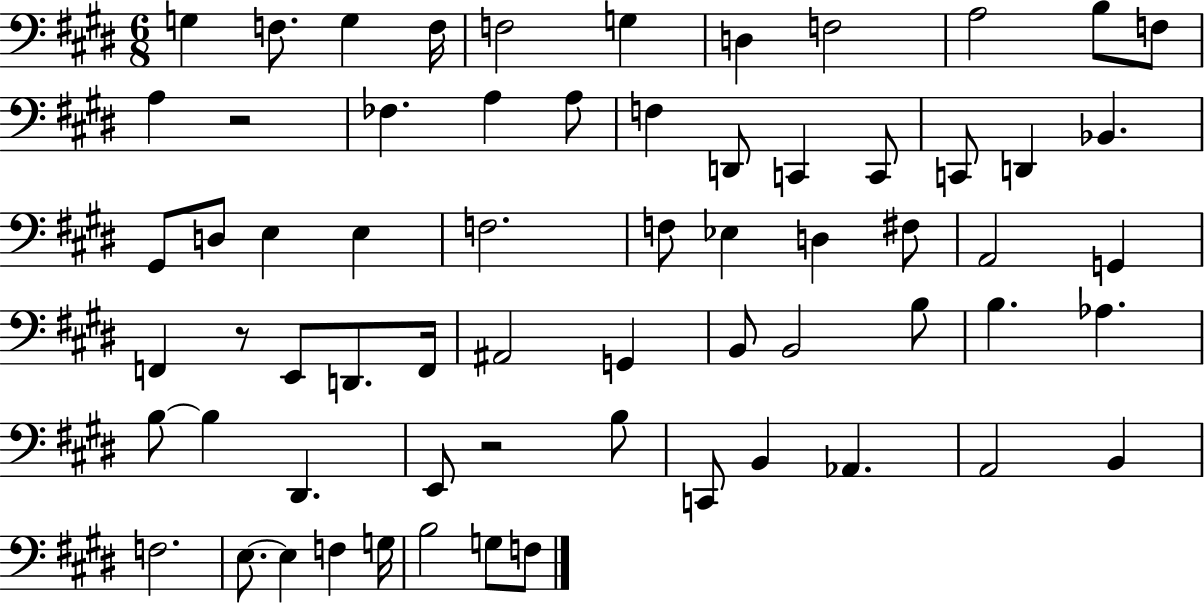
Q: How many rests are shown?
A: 3